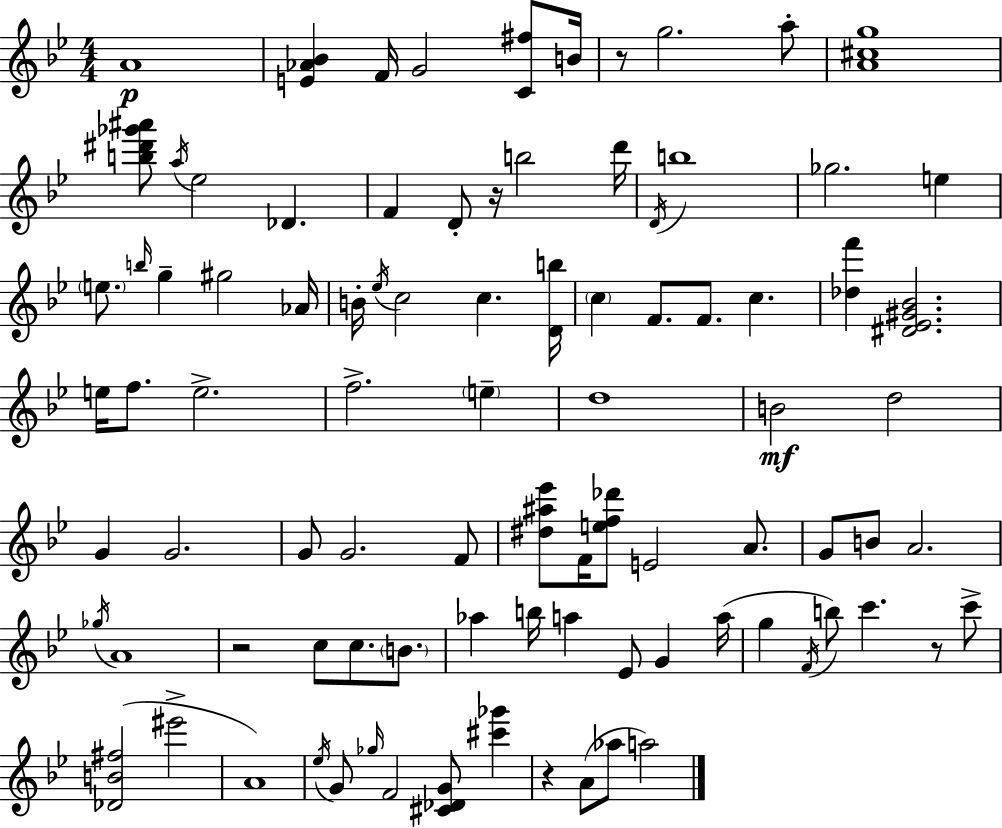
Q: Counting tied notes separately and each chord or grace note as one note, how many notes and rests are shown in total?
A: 91